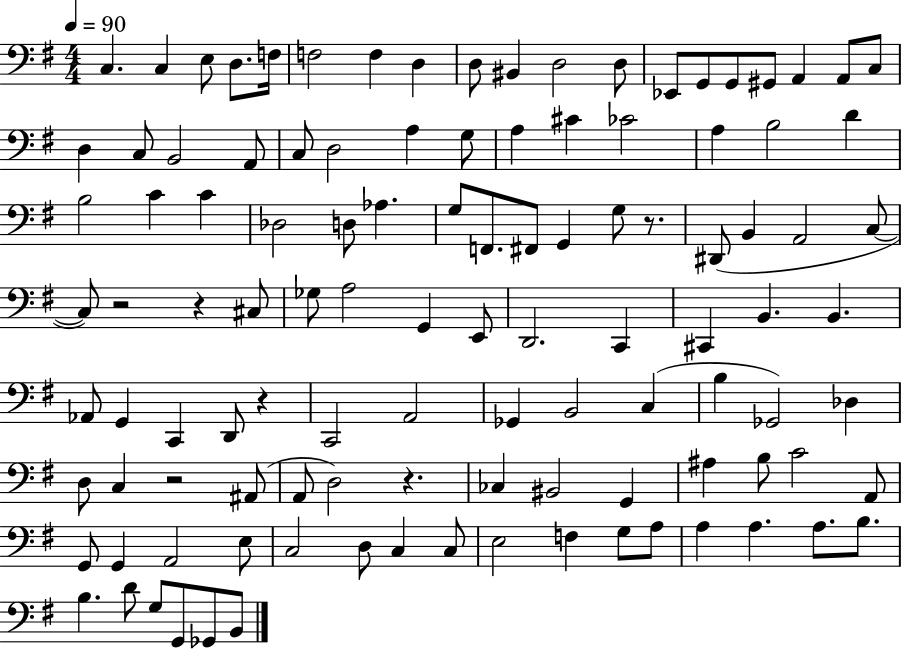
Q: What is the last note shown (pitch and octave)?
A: B2